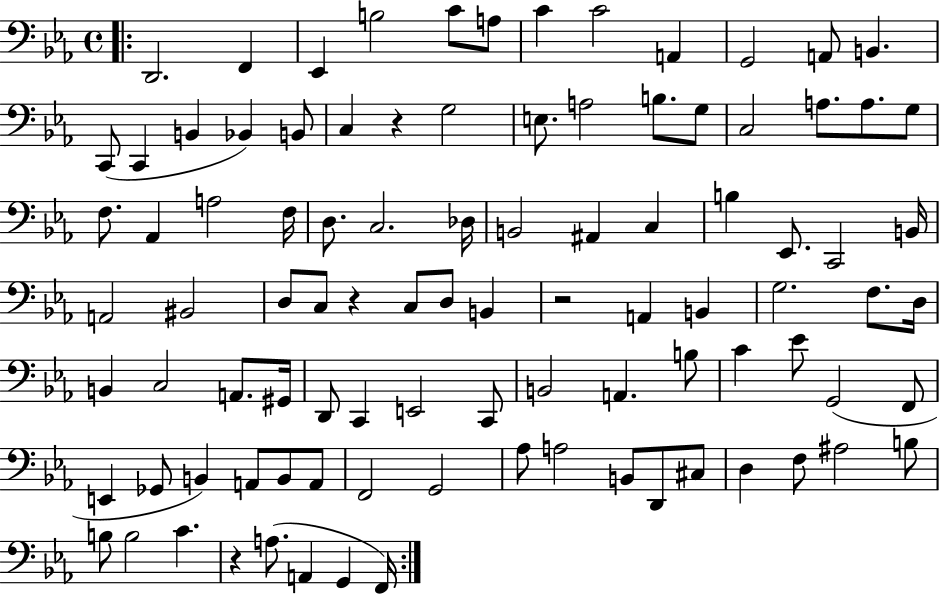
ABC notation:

X:1
T:
M:C
L:1/8
K:Eb clef=bass
|: D,,6 F,,2 | E,,2 =B,4 C =A, | C2 C4 =A,,2 | G,,4 =A,, =B,,3 |
(C,, C,,2 =B,,2 _B,,2) =B,, | C,2 z2 G,4 | =E,3/2 =A,4 =B,3/2 G, | C,4 =A,3/2 =A,3/2 G, |
F,3/2 A,,2 =A,4 F,/2 | D,3/2 C,6 _D,/2 | =B,,4 ^A,,2 C,2 | =B,2 E,,3/2 C,,4 =B,,/2 |
=A,,4 ^B,,4 | D, C, z2 C, D, =B,,2 | z4 =A,,2 =B,,2 | G,6 F,3/2 D,/2 |
=B,,2 C,4 =A,,3/2 ^G,,/2 | D,, C,,2 =E,,4 C,, | =B,,4 =A,,3 =B, | C2 E (G,,4 F,, |
=E,,2 _G,, =B,,2) =A,, =B,, =A,, | F,,4 G,,4 | A, =A,4 =B,, D,, ^C, | D,2 F, ^A,4 =B, |
=B, =B,4 C3 | z2 (=A,3/2 =A,,2 G,,2 F,,/2) :|